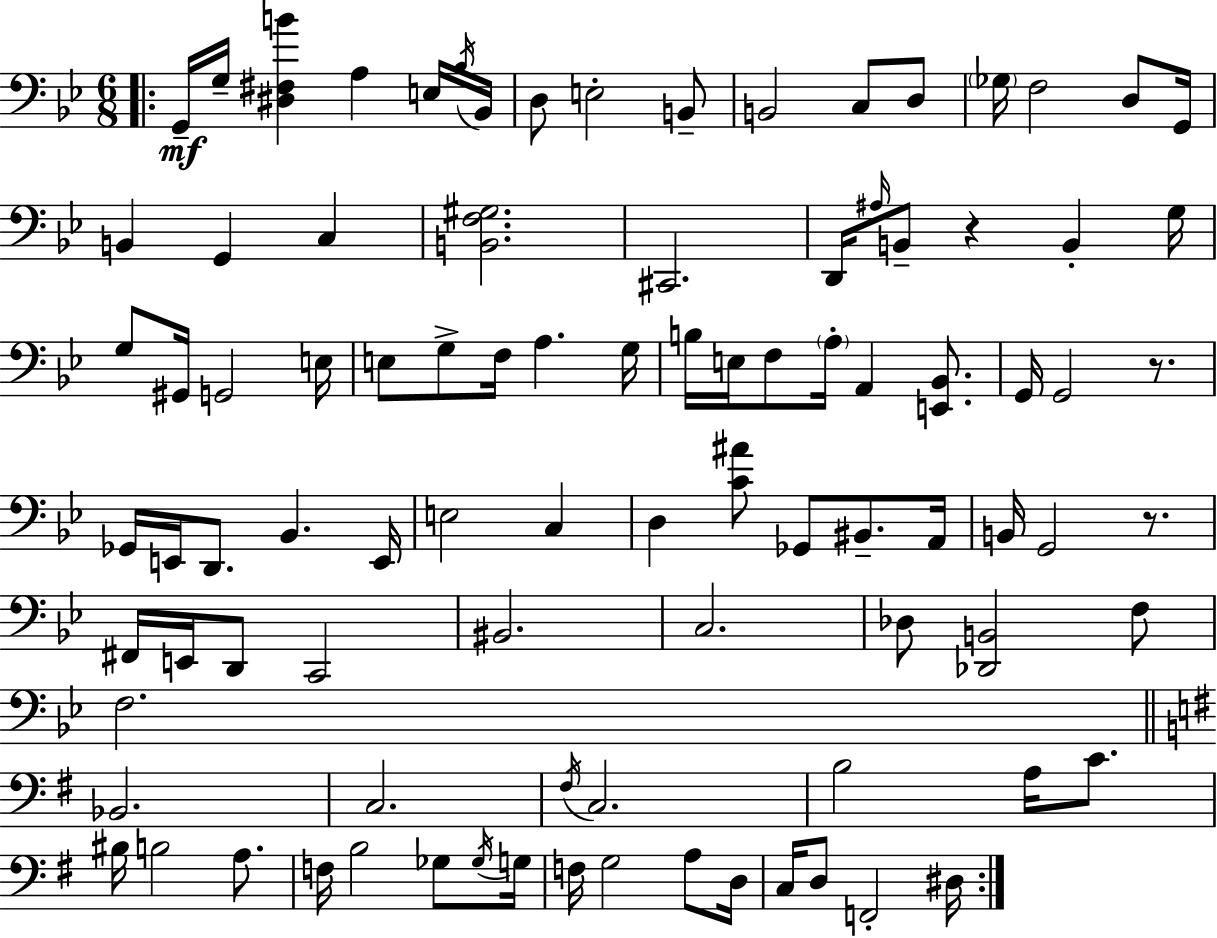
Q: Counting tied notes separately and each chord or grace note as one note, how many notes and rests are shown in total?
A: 94